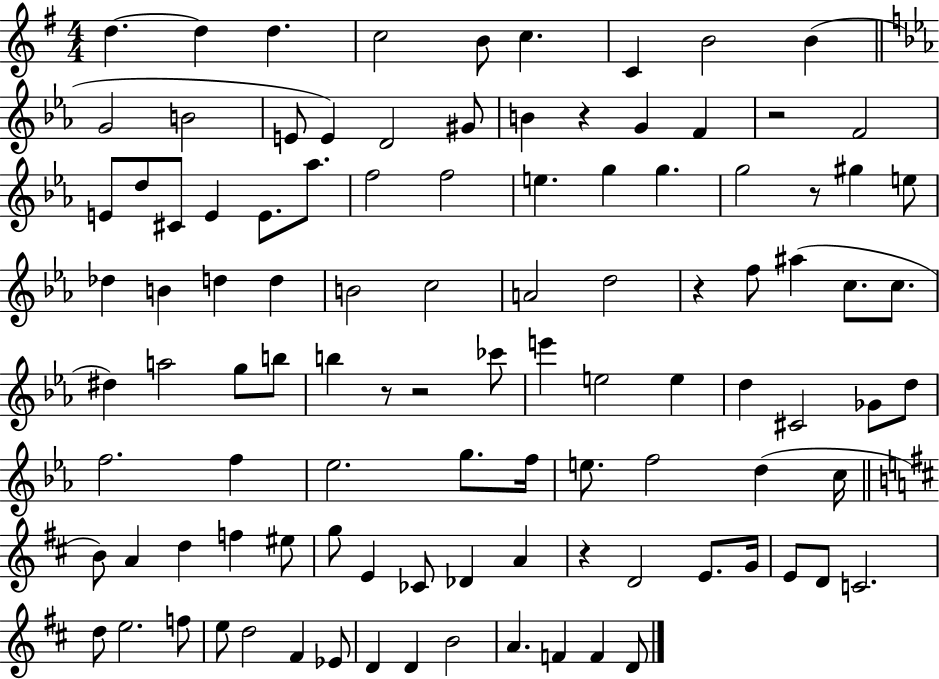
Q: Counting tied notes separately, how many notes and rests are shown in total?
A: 104